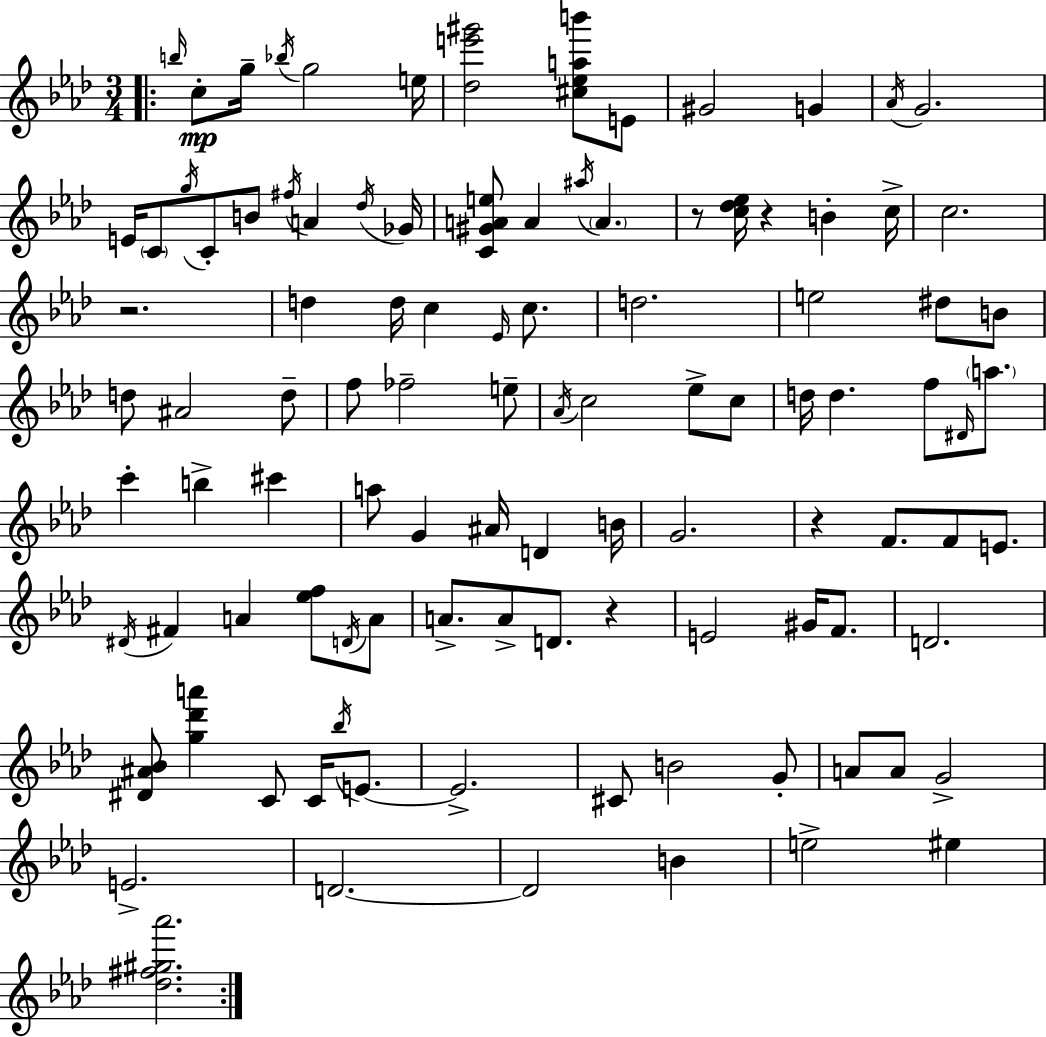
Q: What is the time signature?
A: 3/4